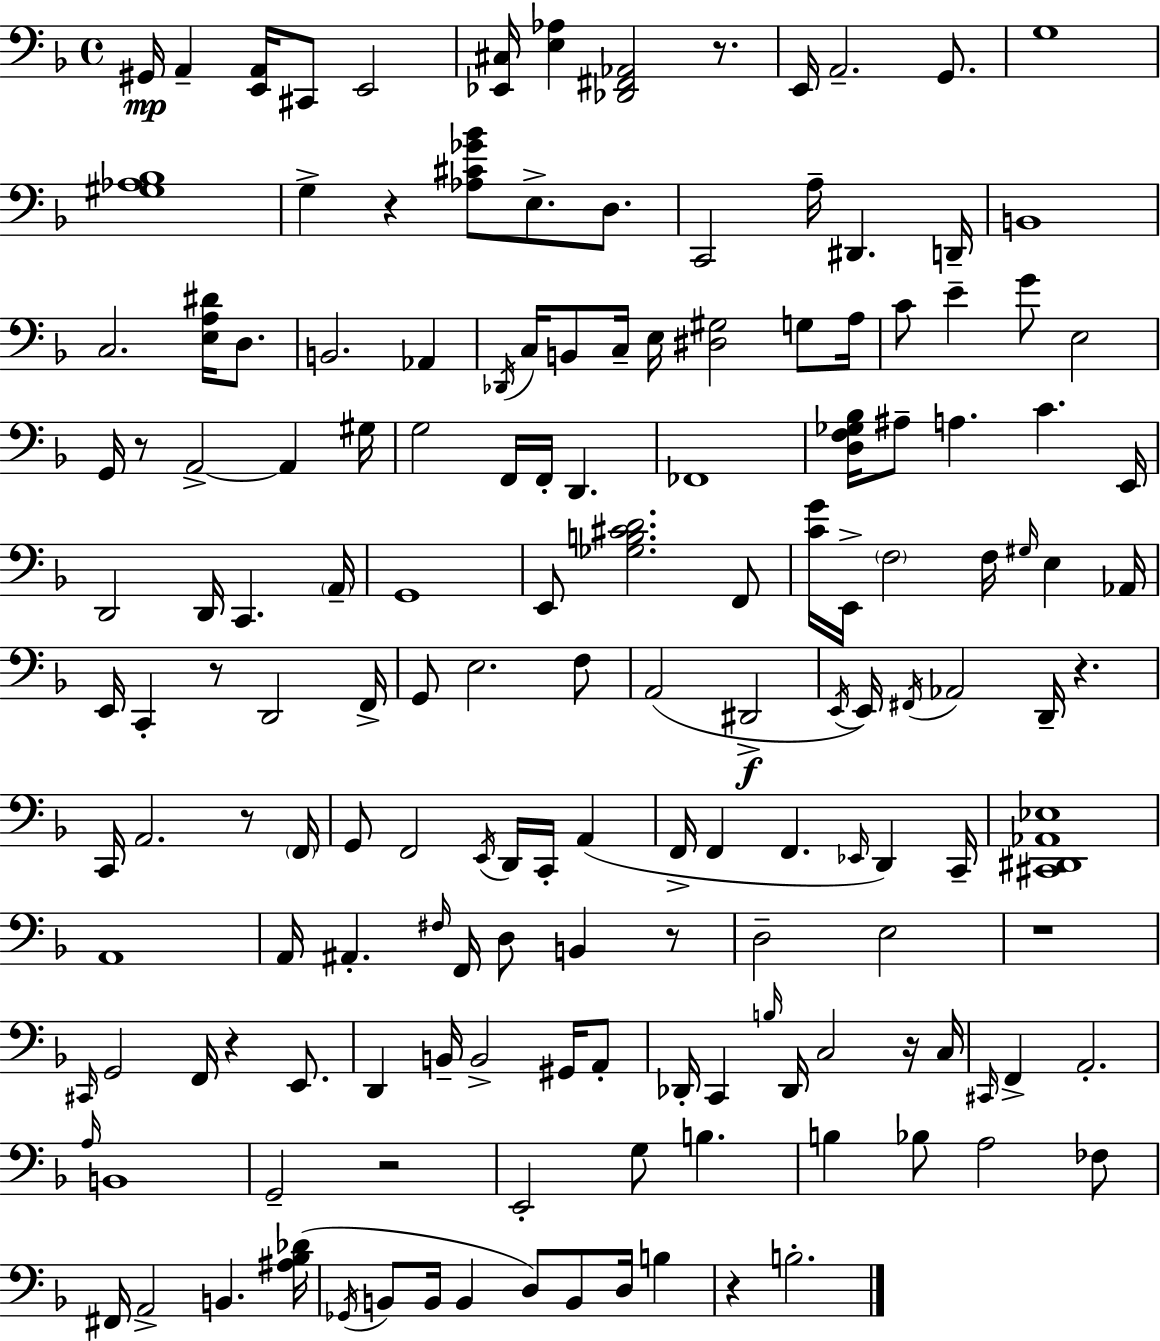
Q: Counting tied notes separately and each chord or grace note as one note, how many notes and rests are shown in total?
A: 160